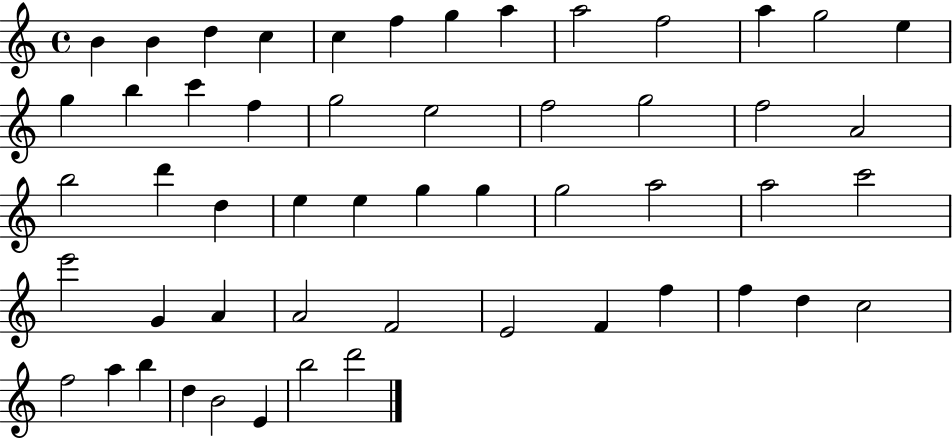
X:1
T:
M:C
L:1/8
K:C
B2 B2 d2 c2 | c2 f2 g2 a2 | a4 f4 | a2 g4 e2 |
g2 b2 c'2 f2 | g4 e4 | f4 g4 | f4 A4 |
b4 d'2 d2 | e2 e2 g2 g2 | g4 a4 | a4 c'4 |
e'4 G2 A2 | A4 F4 | E4 F2 f2 | f2 d2 c4 |
f4 a2 b2 | d2 B4 E2 | b4 d'4 |]